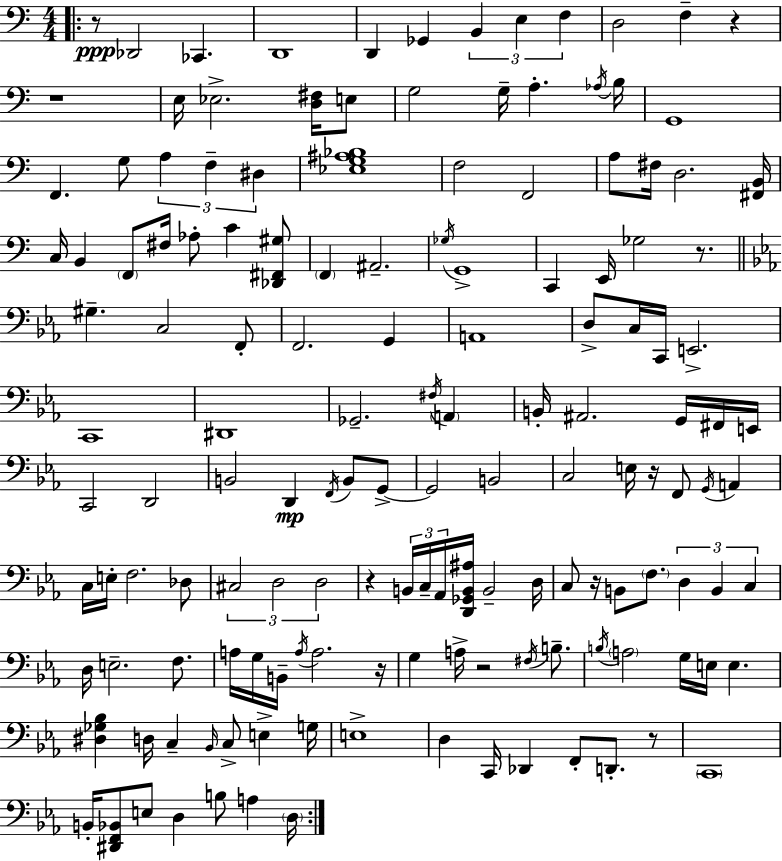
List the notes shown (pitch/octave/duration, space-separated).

R/e Db2/h Cb2/q. D2/w D2/q Gb2/q 3(B2/q E3/q F3/q) D3/h F3/q R/q R/w E3/s Eb3/h. [D3,F#3]/s E3/e G3/h G3/s A3/q. {Ab3/s} B3/s G2/w F2/q. G3/e 3(A3/q F3/q D#3/q) [Eb3,G3,A#3,Bb3]/w F3/h F2/h A3/e F#3/s D3/h. [F#2,B2]/s C3/s B2/q F2/e F#3/s Ab3/e C4/q [Db2,F#2,G#3]/e F2/q A#2/h. {Gb3/s} G2/w C2/q E2/s Gb3/h R/e. G#3/q. C3/h F2/e F2/h. G2/q A2/w D3/e C3/s C2/s E2/h. C2/w D#2/w Gb2/h. {F#3/s} A2/q B2/s A#2/h. G2/s F#2/s E2/s C2/h D2/h B2/h D2/q {F2/s} B2/e G2/e G2/h B2/h C3/h E3/s R/s F2/e {G2/s} A2/q C3/s E3/s F3/h. Db3/e 3(C#3/h D3/h D3/h) R/q 3(B2/s C3/s Ab2/s) [D2,Gb2,B2,A#3]/s B2/h D3/s C3/e R/s B2/e F3/e. 3(D3/q B2/q C3/q) D3/s E3/h. F3/e. A3/s G3/s B2/s {A3/s} A3/h. R/s G3/q A3/s R/h {F#3/s} B3/e. {B3/s} A3/h G3/s E3/s E3/q. [D#3,Gb3,Bb3]/q D3/s C3/q {Bb2/s} C3/e E3/q G3/s E3/w D3/q C2/s Db2/q F2/e D2/e. R/e C2/w B2/s [D#2,F2,Bb2]/e E3/e D3/q B3/e A3/q D3/s